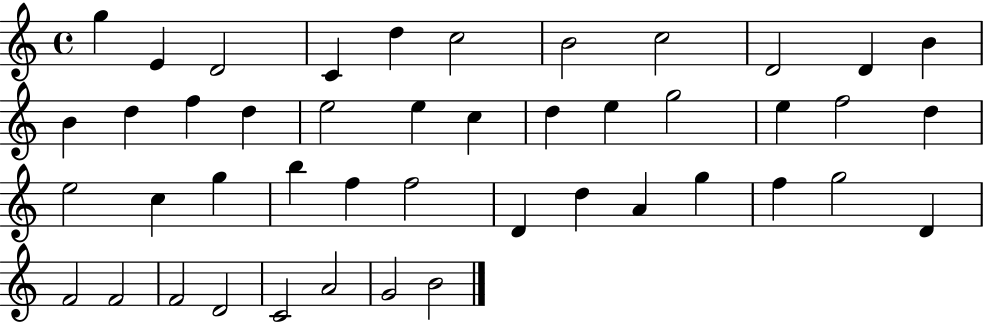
{
  \clef treble
  \time 4/4
  \defaultTimeSignature
  \key c \major
  g''4 e'4 d'2 | c'4 d''4 c''2 | b'2 c''2 | d'2 d'4 b'4 | \break b'4 d''4 f''4 d''4 | e''2 e''4 c''4 | d''4 e''4 g''2 | e''4 f''2 d''4 | \break e''2 c''4 g''4 | b''4 f''4 f''2 | d'4 d''4 a'4 g''4 | f''4 g''2 d'4 | \break f'2 f'2 | f'2 d'2 | c'2 a'2 | g'2 b'2 | \break \bar "|."
}